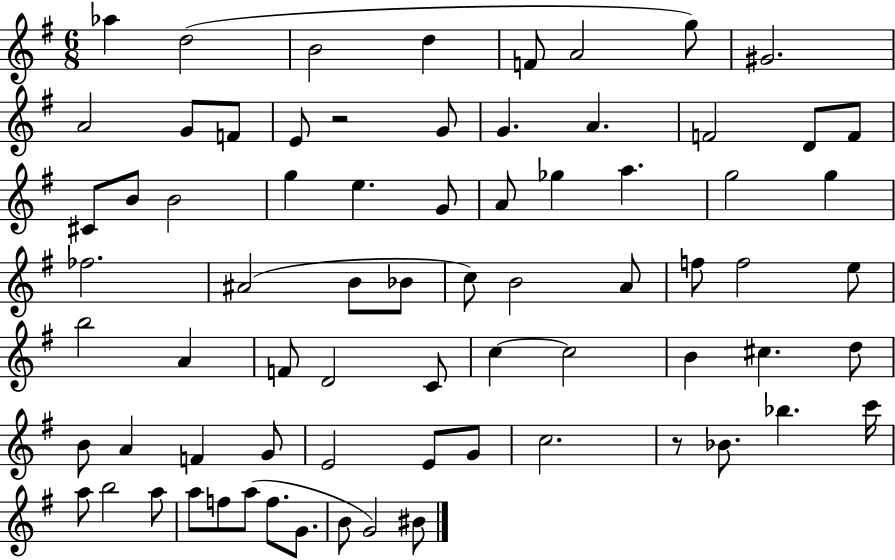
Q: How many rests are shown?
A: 2